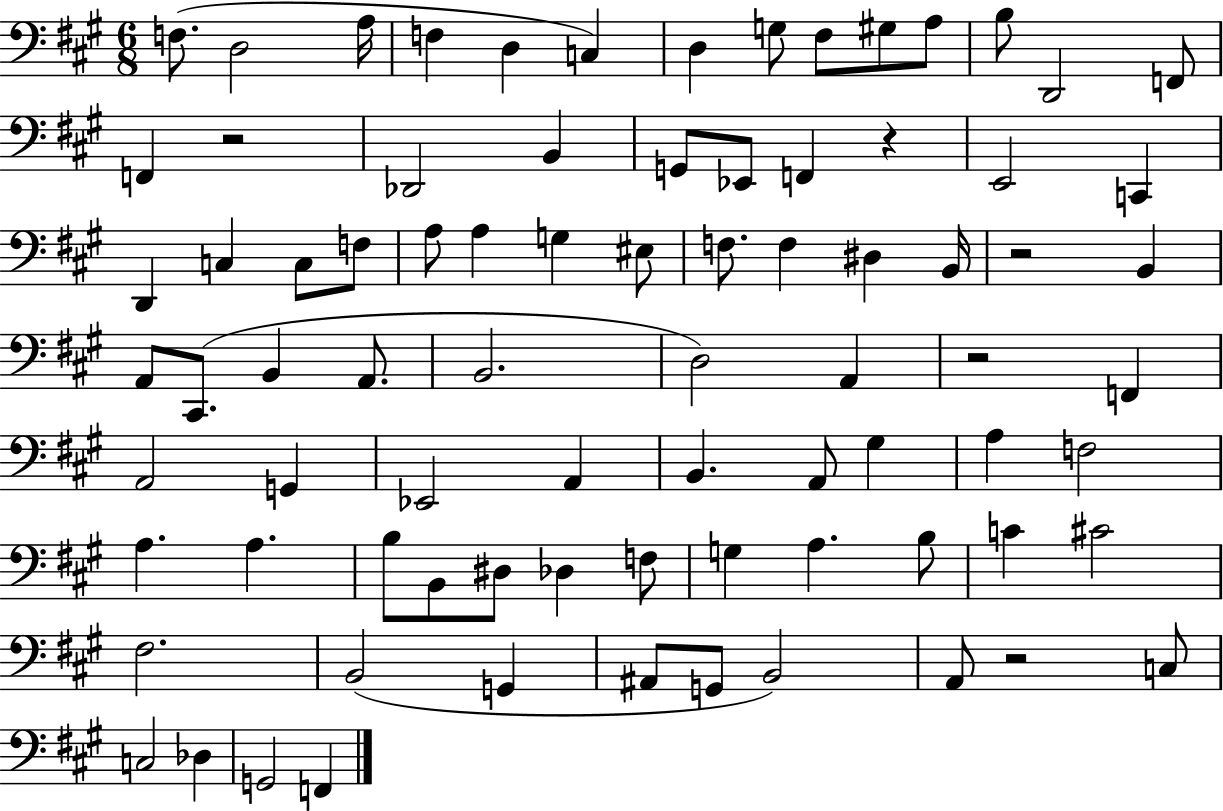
F3/e. D3/h A3/s F3/q D3/q C3/q D3/q G3/e F#3/e G#3/e A3/e B3/e D2/h F2/e F2/q R/h Db2/h B2/q G2/e Eb2/e F2/q R/q E2/h C2/q D2/q C3/q C3/e F3/e A3/e A3/q G3/q E#3/e F3/e. F3/q D#3/q B2/s R/h B2/q A2/e C#2/e. B2/q A2/e. B2/h. D3/h A2/q R/h F2/q A2/h G2/q Eb2/h A2/q B2/q. A2/e G#3/q A3/q F3/h A3/q. A3/q. B3/e B2/e D#3/e Db3/q F3/e G3/q A3/q. B3/e C4/q C#4/h F#3/h. B2/h G2/q A#2/e G2/e B2/h A2/e R/h C3/e C3/h Db3/q G2/h F2/q